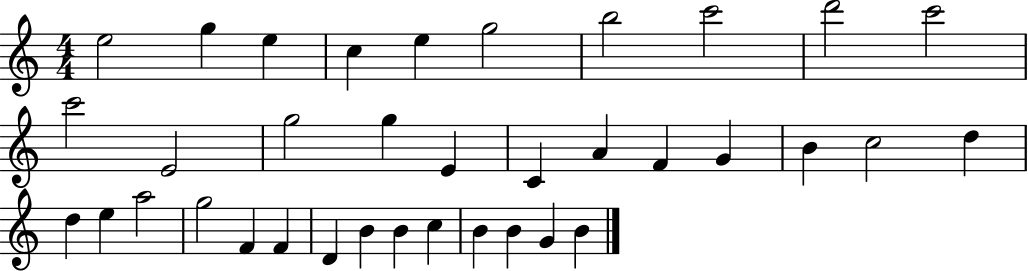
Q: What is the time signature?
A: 4/4